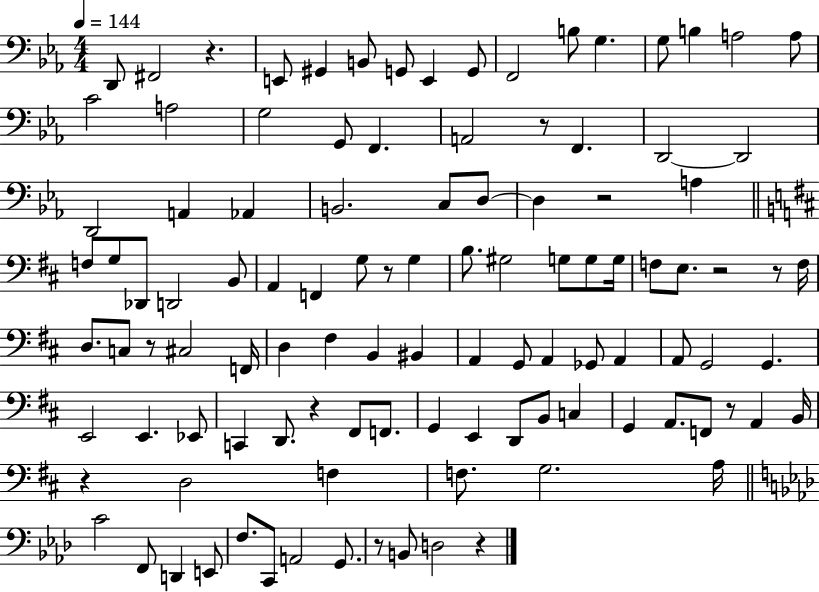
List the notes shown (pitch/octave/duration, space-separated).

D2/e F#2/h R/q. E2/e G#2/q B2/e G2/e E2/q G2/e F2/h B3/e G3/q. G3/e B3/q A3/h A3/e C4/h A3/h G3/h G2/e F2/q. A2/h R/e F2/q. D2/h D2/h D2/h A2/q Ab2/q B2/h. C3/e D3/e D3/q R/h A3/q F3/e G3/e Db2/e D2/h B2/e A2/q F2/q G3/e R/e G3/q B3/e. G#3/h G3/e G3/e G3/s F3/e E3/e. R/h R/e F3/s D3/e. C3/e R/e C#3/h F2/s D3/q F#3/q B2/q B#2/q A2/q G2/e A2/q Gb2/e A2/q A2/e G2/h G2/q. E2/h E2/q. Eb2/e C2/q D2/e. R/q F#2/e F2/e. G2/q E2/q D2/e B2/e C3/q G2/q A2/e. F2/e R/e A2/q B2/s R/q D3/h F3/q F3/e. G3/h. A3/s C4/h F2/e D2/q E2/e F3/e. C2/e A2/h G2/e. R/e B2/e D3/h R/q